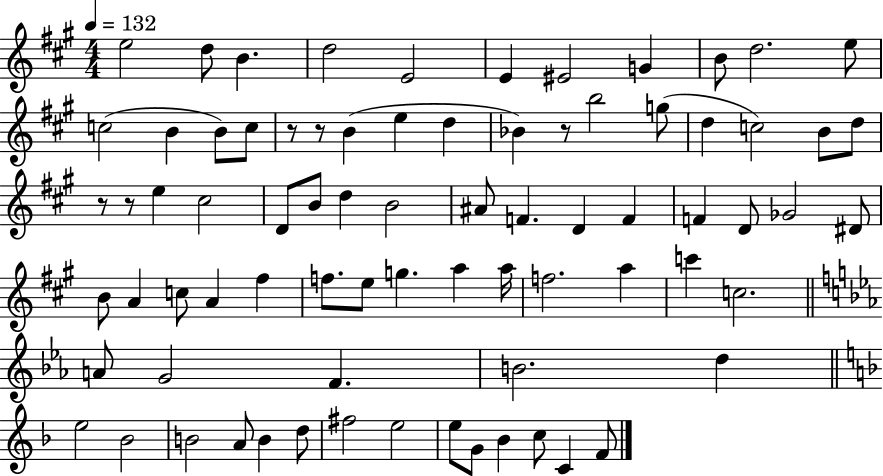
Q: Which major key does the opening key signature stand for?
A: A major